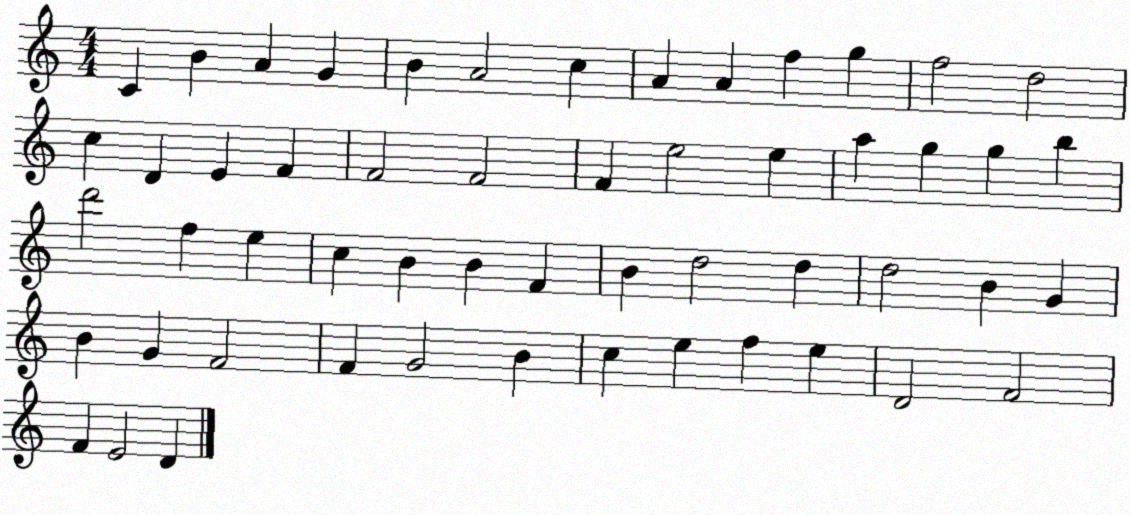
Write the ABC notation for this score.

X:1
T:
M:4/4
L:1/8
K:C
C2 B2 A2 G2 | B2 A4 c2 | A2 A2 f2 g2 | f4 d4 |
c2 D2 E2 F2 | F4 F4 | F2 e4 e2 | a2 g2 g2 b2 |
d'4 f2 e2 | c2 B2 B2 F2 | B2 d4 d2 | d4 B2 G2 |
B2 G2 F4 | F2 G4 B2 | c2 e2 f2 e2 | D4 F4 |
F2 E4 D2 |]